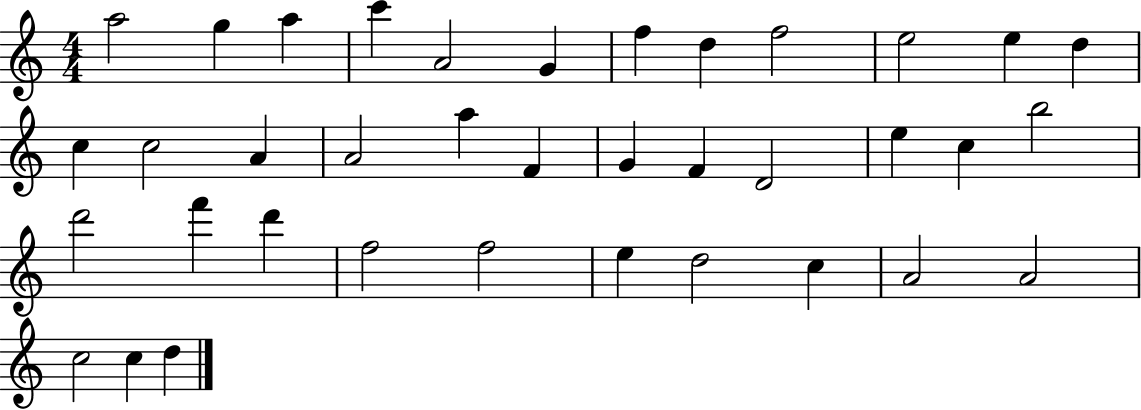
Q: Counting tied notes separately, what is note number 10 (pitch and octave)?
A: E5